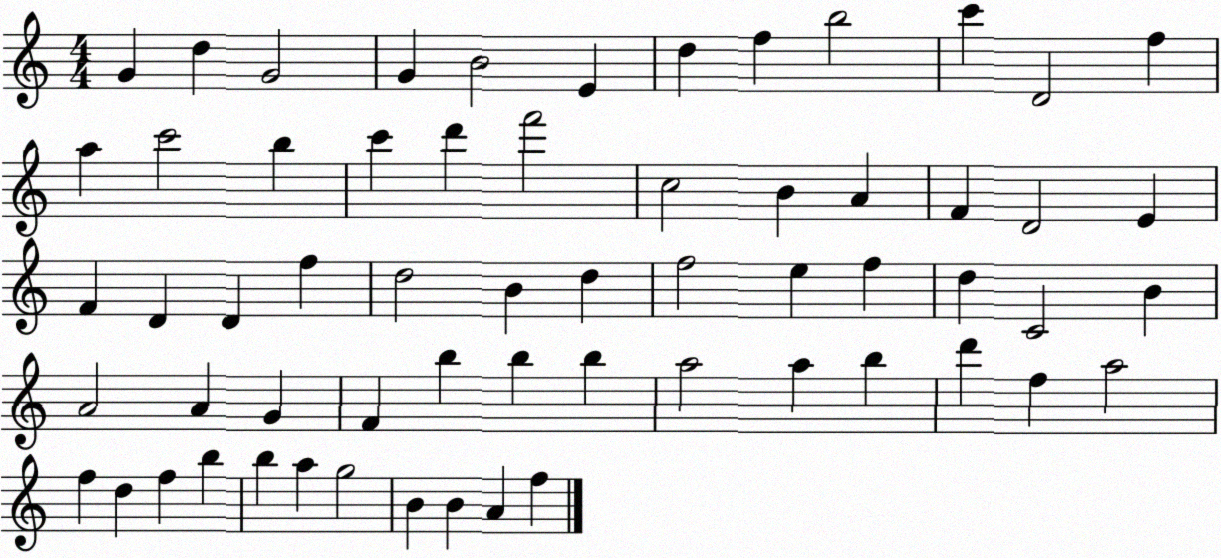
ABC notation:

X:1
T:
M:4/4
L:1/8
K:C
G2 d2 G4 | G2 B4 E2 | d2 f2 b4 | c'2 D4 f2 |
a2 c'4 b2 | c'2 d'2 f'4 | c4 B2 A2 | F2 D4 E2 |
F2 D2 D2 f2 | d4 B2 d2 | f4 e2 f2 | d2 C4 B2 |
A4 A2 G2 | F2 b2 b2 b2 | a4 a2 b2 | d'2 f2 a4 |
f2 d2 f2 b2 | b2 a2 g4 | B2 B2 A2 f2 |]